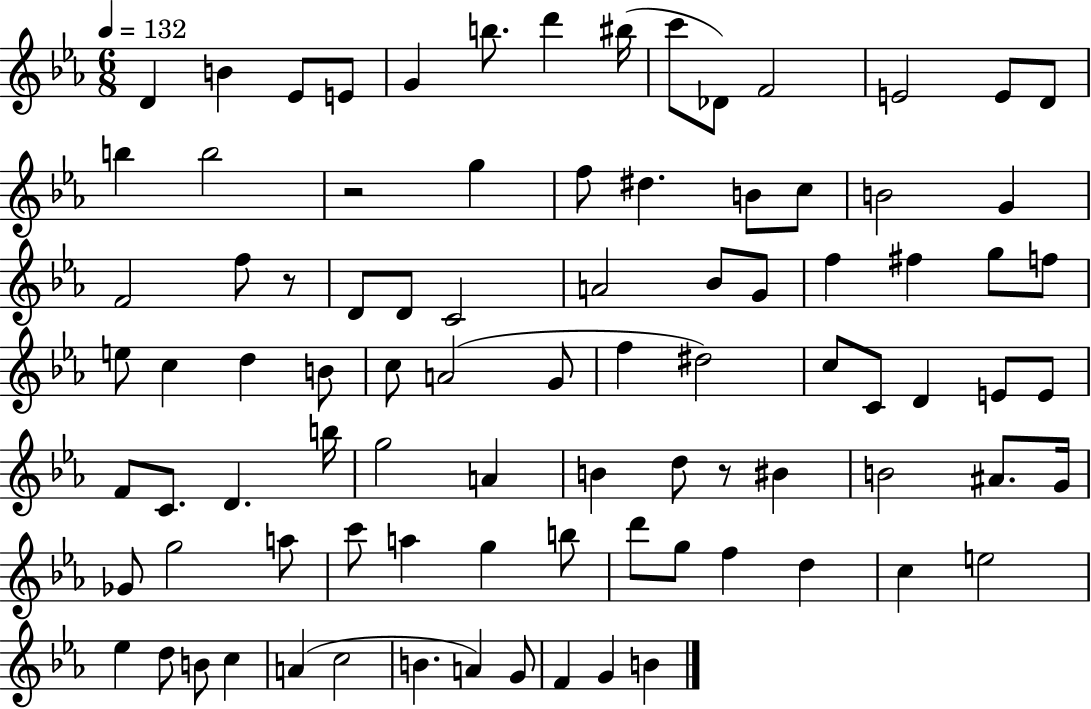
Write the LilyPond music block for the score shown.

{
  \clef treble
  \numericTimeSignature
  \time 6/8
  \key ees \major
  \tempo 4 = 132
  d'4 b'4 ees'8 e'8 | g'4 b''8. d'''4 bis''16( | c'''8 des'8) f'2 | e'2 e'8 d'8 | \break b''4 b''2 | r2 g''4 | f''8 dis''4. b'8 c''8 | b'2 g'4 | \break f'2 f''8 r8 | d'8 d'8 c'2 | a'2 bes'8 g'8 | f''4 fis''4 g''8 f''8 | \break e''8 c''4 d''4 b'8 | c''8 a'2( g'8 | f''4 dis''2) | c''8 c'8 d'4 e'8 e'8 | \break f'8 c'8. d'4. b''16 | g''2 a'4 | b'4 d''8 r8 bis'4 | b'2 ais'8. g'16 | \break ges'8 g''2 a''8 | c'''8 a''4 g''4 b''8 | d'''8 g''8 f''4 d''4 | c''4 e''2 | \break ees''4 d''8 b'8 c''4 | a'4( c''2 | b'4. a'4) g'8 | f'4 g'4 b'4 | \break \bar "|."
}